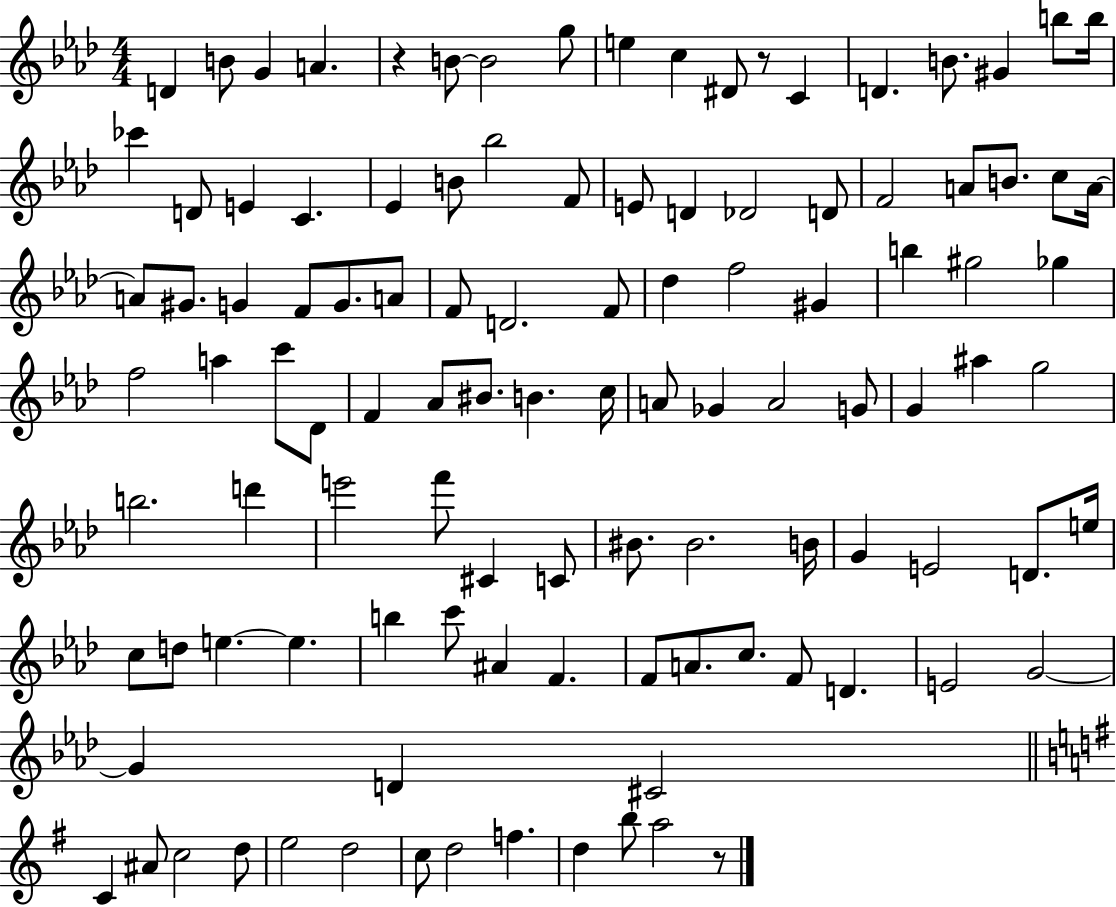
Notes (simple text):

D4/q B4/e G4/q A4/q. R/q B4/e B4/h G5/e E5/q C5/q D#4/e R/e C4/q D4/q. B4/e. G#4/q B5/e B5/s Cb6/q D4/e E4/q C4/q. Eb4/q B4/e Bb5/h F4/e E4/e D4/q Db4/h D4/e F4/h A4/e B4/e. C5/e A4/s A4/e G#4/e. G4/q F4/e G4/e. A4/e F4/e D4/h. F4/e Db5/q F5/h G#4/q B5/q G#5/h Gb5/q F5/h A5/q C6/e Db4/e F4/q Ab4/e B#4/e. B4/q. C5/s A4/e Gb4/q A4/h G4/e G4/q A#5/q G5/h B5/h. D6/q E6/h F6/e C#4/q C4/e B#4/e. B#4/h. B4/s G4/q E4/h D4/e. E5/s C5/e D5/e E5/q. E5/q. B5/q C6/e A#4/q F4/q. F4/e A4/e. C5/e. F4/e D4/q. E4/h G4/h G4/q D4/q C#4/h C4/q A#4/e C5/h D5/e E5/h D5/h C5/e D5/h F5/q. D5/q B5/e A5/h R/e